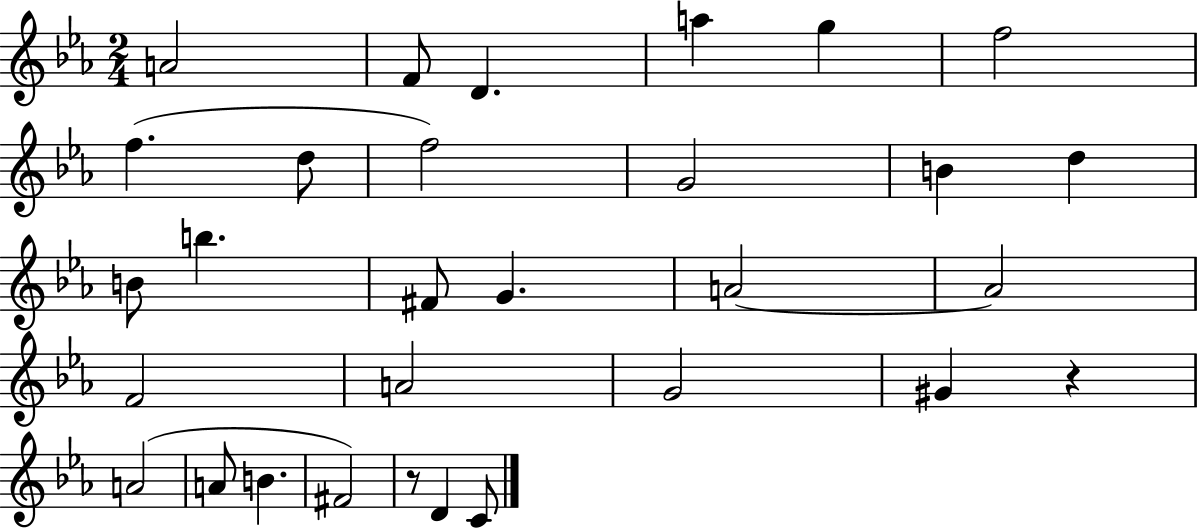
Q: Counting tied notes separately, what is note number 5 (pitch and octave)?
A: G5